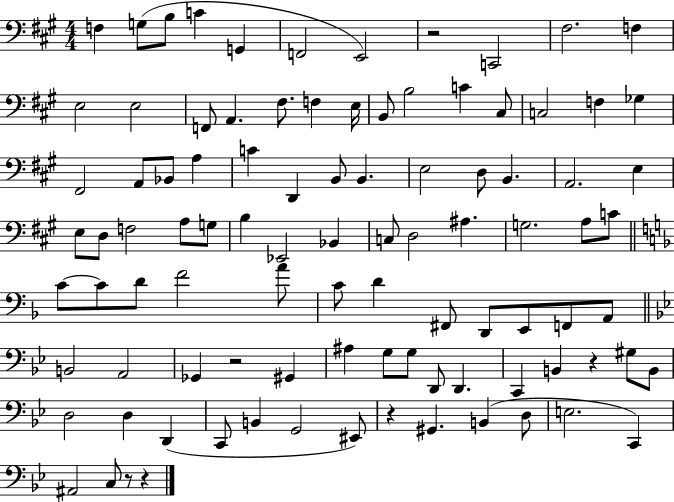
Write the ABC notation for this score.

X:1
T:
M:4/4
L:1/8
K:A clef=bass
=F,2 (=G, B, =C2 =G,,2 | =F,,4 E,,4) | z4 =C,,4 | F,6 =F,2 |
E,4 E,4 | =F,, A,,3 ^F,3/2 =F,2 E,/2 | B,, B,4 =C2 ^C, | =C,4 =F,2 _G,2 |
F,,4 A,, _B,, A,2 | =C2 D,,2 B,, B,,3 | E,4 D, B,,3 | A,,6 E,2 |
E, D, =F,4 A, =G, | B,2 _E,,4 _B,,2 | =C, D,4 ^A,3 | =G,6 A, =C ||
K:F clef=bass
C- C D F4 A | C D2 ^F,, D,, E,, =F,, A,, ||
K:Bb clef=bass
=B,,4 A,,4 | _G,,2 z4 ^G,,2 | ^A,2 G, G, D,, D,,3 | C,,2 =B,,2 z2 ^G, =B,, |
D,4 D,2 (D,,2 | C,, =B,,2 G,,4 ^E,,) | z2 ^G,,3 (=B,,2 D, | =E,6 C,,2) |
^A,,4 C, z z2 |]